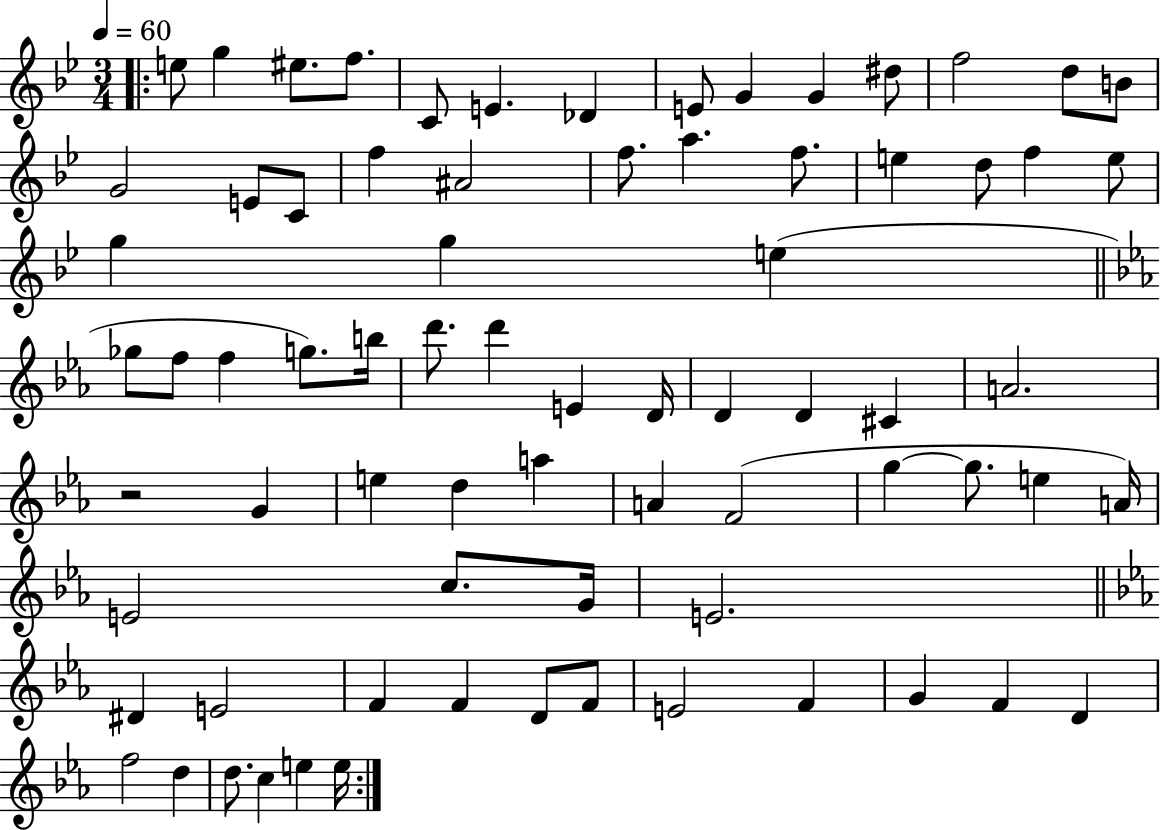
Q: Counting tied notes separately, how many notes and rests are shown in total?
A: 74